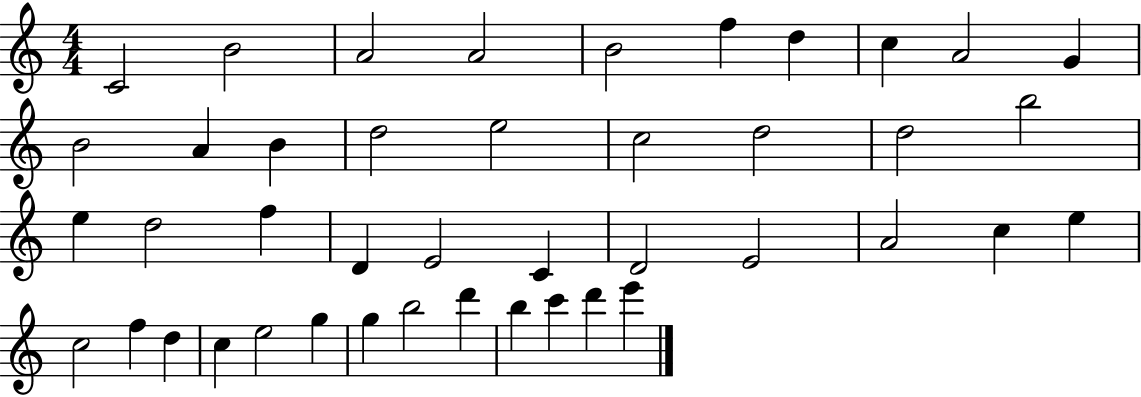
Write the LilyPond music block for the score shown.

{
  \clef treble
  \numericTimeSignature
  \time 4/4
  \key c \major
  c'2 b'2 | a'2 a'2 | b'2 f''4 d''4 | c''4 a'2 g'4 | \break b'2 a'4 b'4 | d''2 e''2 | c''2 d''2 | d''2 b''2 | \break e''4 d''2 f''4 | d'4 e'2 c'4 | d'2 e'2 | a'2 c''4 e''4 | \break c''2 f''4 d''4 | c''4 e''2 g''4 | g''4 b''2 d'''4 | b''4 c'''4 d'''4 e'''4 | \break \bar "|."
}